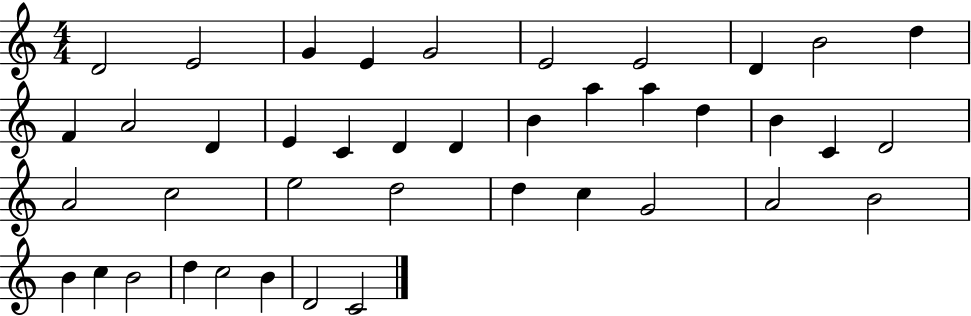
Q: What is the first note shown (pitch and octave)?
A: D4